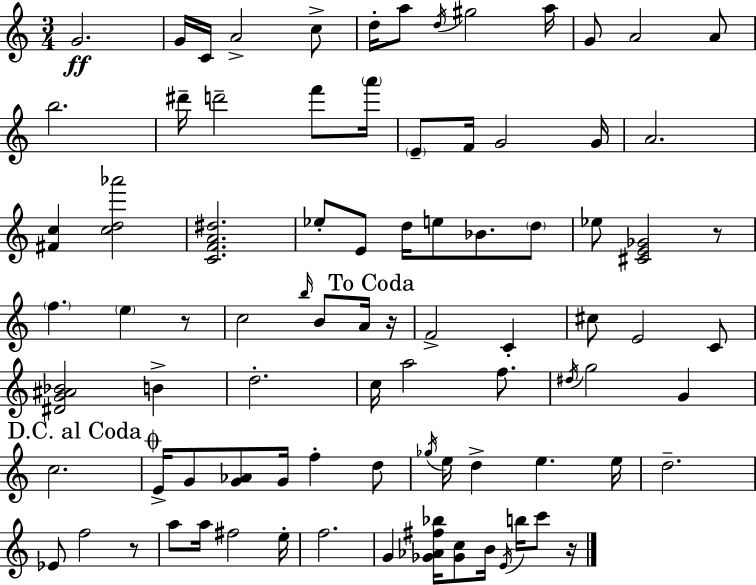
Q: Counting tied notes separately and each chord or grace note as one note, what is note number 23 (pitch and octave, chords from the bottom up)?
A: A4